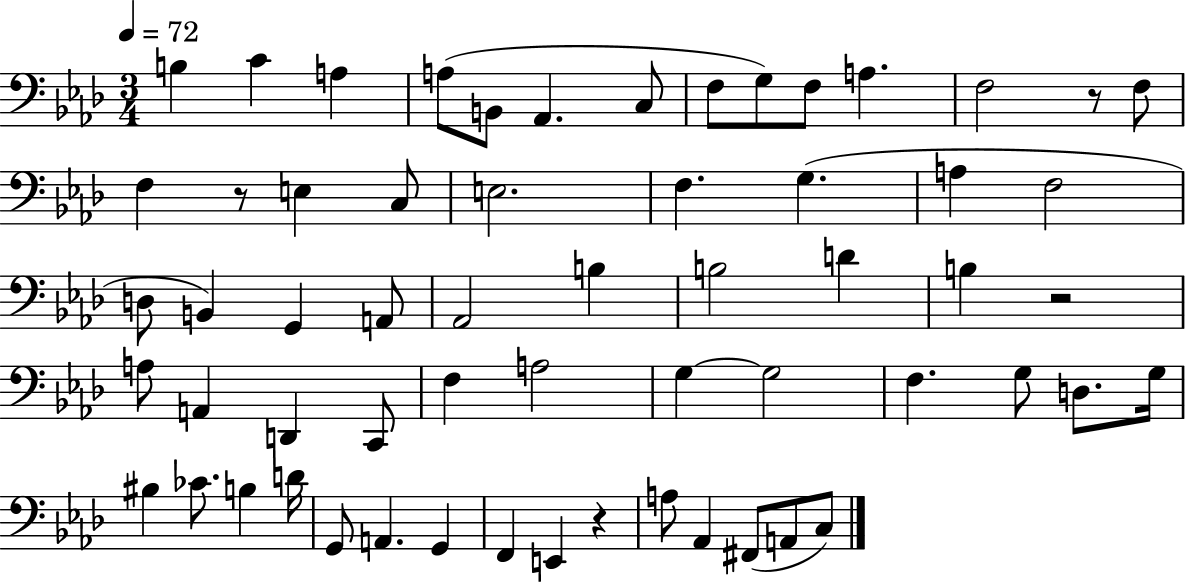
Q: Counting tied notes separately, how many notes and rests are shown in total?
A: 60